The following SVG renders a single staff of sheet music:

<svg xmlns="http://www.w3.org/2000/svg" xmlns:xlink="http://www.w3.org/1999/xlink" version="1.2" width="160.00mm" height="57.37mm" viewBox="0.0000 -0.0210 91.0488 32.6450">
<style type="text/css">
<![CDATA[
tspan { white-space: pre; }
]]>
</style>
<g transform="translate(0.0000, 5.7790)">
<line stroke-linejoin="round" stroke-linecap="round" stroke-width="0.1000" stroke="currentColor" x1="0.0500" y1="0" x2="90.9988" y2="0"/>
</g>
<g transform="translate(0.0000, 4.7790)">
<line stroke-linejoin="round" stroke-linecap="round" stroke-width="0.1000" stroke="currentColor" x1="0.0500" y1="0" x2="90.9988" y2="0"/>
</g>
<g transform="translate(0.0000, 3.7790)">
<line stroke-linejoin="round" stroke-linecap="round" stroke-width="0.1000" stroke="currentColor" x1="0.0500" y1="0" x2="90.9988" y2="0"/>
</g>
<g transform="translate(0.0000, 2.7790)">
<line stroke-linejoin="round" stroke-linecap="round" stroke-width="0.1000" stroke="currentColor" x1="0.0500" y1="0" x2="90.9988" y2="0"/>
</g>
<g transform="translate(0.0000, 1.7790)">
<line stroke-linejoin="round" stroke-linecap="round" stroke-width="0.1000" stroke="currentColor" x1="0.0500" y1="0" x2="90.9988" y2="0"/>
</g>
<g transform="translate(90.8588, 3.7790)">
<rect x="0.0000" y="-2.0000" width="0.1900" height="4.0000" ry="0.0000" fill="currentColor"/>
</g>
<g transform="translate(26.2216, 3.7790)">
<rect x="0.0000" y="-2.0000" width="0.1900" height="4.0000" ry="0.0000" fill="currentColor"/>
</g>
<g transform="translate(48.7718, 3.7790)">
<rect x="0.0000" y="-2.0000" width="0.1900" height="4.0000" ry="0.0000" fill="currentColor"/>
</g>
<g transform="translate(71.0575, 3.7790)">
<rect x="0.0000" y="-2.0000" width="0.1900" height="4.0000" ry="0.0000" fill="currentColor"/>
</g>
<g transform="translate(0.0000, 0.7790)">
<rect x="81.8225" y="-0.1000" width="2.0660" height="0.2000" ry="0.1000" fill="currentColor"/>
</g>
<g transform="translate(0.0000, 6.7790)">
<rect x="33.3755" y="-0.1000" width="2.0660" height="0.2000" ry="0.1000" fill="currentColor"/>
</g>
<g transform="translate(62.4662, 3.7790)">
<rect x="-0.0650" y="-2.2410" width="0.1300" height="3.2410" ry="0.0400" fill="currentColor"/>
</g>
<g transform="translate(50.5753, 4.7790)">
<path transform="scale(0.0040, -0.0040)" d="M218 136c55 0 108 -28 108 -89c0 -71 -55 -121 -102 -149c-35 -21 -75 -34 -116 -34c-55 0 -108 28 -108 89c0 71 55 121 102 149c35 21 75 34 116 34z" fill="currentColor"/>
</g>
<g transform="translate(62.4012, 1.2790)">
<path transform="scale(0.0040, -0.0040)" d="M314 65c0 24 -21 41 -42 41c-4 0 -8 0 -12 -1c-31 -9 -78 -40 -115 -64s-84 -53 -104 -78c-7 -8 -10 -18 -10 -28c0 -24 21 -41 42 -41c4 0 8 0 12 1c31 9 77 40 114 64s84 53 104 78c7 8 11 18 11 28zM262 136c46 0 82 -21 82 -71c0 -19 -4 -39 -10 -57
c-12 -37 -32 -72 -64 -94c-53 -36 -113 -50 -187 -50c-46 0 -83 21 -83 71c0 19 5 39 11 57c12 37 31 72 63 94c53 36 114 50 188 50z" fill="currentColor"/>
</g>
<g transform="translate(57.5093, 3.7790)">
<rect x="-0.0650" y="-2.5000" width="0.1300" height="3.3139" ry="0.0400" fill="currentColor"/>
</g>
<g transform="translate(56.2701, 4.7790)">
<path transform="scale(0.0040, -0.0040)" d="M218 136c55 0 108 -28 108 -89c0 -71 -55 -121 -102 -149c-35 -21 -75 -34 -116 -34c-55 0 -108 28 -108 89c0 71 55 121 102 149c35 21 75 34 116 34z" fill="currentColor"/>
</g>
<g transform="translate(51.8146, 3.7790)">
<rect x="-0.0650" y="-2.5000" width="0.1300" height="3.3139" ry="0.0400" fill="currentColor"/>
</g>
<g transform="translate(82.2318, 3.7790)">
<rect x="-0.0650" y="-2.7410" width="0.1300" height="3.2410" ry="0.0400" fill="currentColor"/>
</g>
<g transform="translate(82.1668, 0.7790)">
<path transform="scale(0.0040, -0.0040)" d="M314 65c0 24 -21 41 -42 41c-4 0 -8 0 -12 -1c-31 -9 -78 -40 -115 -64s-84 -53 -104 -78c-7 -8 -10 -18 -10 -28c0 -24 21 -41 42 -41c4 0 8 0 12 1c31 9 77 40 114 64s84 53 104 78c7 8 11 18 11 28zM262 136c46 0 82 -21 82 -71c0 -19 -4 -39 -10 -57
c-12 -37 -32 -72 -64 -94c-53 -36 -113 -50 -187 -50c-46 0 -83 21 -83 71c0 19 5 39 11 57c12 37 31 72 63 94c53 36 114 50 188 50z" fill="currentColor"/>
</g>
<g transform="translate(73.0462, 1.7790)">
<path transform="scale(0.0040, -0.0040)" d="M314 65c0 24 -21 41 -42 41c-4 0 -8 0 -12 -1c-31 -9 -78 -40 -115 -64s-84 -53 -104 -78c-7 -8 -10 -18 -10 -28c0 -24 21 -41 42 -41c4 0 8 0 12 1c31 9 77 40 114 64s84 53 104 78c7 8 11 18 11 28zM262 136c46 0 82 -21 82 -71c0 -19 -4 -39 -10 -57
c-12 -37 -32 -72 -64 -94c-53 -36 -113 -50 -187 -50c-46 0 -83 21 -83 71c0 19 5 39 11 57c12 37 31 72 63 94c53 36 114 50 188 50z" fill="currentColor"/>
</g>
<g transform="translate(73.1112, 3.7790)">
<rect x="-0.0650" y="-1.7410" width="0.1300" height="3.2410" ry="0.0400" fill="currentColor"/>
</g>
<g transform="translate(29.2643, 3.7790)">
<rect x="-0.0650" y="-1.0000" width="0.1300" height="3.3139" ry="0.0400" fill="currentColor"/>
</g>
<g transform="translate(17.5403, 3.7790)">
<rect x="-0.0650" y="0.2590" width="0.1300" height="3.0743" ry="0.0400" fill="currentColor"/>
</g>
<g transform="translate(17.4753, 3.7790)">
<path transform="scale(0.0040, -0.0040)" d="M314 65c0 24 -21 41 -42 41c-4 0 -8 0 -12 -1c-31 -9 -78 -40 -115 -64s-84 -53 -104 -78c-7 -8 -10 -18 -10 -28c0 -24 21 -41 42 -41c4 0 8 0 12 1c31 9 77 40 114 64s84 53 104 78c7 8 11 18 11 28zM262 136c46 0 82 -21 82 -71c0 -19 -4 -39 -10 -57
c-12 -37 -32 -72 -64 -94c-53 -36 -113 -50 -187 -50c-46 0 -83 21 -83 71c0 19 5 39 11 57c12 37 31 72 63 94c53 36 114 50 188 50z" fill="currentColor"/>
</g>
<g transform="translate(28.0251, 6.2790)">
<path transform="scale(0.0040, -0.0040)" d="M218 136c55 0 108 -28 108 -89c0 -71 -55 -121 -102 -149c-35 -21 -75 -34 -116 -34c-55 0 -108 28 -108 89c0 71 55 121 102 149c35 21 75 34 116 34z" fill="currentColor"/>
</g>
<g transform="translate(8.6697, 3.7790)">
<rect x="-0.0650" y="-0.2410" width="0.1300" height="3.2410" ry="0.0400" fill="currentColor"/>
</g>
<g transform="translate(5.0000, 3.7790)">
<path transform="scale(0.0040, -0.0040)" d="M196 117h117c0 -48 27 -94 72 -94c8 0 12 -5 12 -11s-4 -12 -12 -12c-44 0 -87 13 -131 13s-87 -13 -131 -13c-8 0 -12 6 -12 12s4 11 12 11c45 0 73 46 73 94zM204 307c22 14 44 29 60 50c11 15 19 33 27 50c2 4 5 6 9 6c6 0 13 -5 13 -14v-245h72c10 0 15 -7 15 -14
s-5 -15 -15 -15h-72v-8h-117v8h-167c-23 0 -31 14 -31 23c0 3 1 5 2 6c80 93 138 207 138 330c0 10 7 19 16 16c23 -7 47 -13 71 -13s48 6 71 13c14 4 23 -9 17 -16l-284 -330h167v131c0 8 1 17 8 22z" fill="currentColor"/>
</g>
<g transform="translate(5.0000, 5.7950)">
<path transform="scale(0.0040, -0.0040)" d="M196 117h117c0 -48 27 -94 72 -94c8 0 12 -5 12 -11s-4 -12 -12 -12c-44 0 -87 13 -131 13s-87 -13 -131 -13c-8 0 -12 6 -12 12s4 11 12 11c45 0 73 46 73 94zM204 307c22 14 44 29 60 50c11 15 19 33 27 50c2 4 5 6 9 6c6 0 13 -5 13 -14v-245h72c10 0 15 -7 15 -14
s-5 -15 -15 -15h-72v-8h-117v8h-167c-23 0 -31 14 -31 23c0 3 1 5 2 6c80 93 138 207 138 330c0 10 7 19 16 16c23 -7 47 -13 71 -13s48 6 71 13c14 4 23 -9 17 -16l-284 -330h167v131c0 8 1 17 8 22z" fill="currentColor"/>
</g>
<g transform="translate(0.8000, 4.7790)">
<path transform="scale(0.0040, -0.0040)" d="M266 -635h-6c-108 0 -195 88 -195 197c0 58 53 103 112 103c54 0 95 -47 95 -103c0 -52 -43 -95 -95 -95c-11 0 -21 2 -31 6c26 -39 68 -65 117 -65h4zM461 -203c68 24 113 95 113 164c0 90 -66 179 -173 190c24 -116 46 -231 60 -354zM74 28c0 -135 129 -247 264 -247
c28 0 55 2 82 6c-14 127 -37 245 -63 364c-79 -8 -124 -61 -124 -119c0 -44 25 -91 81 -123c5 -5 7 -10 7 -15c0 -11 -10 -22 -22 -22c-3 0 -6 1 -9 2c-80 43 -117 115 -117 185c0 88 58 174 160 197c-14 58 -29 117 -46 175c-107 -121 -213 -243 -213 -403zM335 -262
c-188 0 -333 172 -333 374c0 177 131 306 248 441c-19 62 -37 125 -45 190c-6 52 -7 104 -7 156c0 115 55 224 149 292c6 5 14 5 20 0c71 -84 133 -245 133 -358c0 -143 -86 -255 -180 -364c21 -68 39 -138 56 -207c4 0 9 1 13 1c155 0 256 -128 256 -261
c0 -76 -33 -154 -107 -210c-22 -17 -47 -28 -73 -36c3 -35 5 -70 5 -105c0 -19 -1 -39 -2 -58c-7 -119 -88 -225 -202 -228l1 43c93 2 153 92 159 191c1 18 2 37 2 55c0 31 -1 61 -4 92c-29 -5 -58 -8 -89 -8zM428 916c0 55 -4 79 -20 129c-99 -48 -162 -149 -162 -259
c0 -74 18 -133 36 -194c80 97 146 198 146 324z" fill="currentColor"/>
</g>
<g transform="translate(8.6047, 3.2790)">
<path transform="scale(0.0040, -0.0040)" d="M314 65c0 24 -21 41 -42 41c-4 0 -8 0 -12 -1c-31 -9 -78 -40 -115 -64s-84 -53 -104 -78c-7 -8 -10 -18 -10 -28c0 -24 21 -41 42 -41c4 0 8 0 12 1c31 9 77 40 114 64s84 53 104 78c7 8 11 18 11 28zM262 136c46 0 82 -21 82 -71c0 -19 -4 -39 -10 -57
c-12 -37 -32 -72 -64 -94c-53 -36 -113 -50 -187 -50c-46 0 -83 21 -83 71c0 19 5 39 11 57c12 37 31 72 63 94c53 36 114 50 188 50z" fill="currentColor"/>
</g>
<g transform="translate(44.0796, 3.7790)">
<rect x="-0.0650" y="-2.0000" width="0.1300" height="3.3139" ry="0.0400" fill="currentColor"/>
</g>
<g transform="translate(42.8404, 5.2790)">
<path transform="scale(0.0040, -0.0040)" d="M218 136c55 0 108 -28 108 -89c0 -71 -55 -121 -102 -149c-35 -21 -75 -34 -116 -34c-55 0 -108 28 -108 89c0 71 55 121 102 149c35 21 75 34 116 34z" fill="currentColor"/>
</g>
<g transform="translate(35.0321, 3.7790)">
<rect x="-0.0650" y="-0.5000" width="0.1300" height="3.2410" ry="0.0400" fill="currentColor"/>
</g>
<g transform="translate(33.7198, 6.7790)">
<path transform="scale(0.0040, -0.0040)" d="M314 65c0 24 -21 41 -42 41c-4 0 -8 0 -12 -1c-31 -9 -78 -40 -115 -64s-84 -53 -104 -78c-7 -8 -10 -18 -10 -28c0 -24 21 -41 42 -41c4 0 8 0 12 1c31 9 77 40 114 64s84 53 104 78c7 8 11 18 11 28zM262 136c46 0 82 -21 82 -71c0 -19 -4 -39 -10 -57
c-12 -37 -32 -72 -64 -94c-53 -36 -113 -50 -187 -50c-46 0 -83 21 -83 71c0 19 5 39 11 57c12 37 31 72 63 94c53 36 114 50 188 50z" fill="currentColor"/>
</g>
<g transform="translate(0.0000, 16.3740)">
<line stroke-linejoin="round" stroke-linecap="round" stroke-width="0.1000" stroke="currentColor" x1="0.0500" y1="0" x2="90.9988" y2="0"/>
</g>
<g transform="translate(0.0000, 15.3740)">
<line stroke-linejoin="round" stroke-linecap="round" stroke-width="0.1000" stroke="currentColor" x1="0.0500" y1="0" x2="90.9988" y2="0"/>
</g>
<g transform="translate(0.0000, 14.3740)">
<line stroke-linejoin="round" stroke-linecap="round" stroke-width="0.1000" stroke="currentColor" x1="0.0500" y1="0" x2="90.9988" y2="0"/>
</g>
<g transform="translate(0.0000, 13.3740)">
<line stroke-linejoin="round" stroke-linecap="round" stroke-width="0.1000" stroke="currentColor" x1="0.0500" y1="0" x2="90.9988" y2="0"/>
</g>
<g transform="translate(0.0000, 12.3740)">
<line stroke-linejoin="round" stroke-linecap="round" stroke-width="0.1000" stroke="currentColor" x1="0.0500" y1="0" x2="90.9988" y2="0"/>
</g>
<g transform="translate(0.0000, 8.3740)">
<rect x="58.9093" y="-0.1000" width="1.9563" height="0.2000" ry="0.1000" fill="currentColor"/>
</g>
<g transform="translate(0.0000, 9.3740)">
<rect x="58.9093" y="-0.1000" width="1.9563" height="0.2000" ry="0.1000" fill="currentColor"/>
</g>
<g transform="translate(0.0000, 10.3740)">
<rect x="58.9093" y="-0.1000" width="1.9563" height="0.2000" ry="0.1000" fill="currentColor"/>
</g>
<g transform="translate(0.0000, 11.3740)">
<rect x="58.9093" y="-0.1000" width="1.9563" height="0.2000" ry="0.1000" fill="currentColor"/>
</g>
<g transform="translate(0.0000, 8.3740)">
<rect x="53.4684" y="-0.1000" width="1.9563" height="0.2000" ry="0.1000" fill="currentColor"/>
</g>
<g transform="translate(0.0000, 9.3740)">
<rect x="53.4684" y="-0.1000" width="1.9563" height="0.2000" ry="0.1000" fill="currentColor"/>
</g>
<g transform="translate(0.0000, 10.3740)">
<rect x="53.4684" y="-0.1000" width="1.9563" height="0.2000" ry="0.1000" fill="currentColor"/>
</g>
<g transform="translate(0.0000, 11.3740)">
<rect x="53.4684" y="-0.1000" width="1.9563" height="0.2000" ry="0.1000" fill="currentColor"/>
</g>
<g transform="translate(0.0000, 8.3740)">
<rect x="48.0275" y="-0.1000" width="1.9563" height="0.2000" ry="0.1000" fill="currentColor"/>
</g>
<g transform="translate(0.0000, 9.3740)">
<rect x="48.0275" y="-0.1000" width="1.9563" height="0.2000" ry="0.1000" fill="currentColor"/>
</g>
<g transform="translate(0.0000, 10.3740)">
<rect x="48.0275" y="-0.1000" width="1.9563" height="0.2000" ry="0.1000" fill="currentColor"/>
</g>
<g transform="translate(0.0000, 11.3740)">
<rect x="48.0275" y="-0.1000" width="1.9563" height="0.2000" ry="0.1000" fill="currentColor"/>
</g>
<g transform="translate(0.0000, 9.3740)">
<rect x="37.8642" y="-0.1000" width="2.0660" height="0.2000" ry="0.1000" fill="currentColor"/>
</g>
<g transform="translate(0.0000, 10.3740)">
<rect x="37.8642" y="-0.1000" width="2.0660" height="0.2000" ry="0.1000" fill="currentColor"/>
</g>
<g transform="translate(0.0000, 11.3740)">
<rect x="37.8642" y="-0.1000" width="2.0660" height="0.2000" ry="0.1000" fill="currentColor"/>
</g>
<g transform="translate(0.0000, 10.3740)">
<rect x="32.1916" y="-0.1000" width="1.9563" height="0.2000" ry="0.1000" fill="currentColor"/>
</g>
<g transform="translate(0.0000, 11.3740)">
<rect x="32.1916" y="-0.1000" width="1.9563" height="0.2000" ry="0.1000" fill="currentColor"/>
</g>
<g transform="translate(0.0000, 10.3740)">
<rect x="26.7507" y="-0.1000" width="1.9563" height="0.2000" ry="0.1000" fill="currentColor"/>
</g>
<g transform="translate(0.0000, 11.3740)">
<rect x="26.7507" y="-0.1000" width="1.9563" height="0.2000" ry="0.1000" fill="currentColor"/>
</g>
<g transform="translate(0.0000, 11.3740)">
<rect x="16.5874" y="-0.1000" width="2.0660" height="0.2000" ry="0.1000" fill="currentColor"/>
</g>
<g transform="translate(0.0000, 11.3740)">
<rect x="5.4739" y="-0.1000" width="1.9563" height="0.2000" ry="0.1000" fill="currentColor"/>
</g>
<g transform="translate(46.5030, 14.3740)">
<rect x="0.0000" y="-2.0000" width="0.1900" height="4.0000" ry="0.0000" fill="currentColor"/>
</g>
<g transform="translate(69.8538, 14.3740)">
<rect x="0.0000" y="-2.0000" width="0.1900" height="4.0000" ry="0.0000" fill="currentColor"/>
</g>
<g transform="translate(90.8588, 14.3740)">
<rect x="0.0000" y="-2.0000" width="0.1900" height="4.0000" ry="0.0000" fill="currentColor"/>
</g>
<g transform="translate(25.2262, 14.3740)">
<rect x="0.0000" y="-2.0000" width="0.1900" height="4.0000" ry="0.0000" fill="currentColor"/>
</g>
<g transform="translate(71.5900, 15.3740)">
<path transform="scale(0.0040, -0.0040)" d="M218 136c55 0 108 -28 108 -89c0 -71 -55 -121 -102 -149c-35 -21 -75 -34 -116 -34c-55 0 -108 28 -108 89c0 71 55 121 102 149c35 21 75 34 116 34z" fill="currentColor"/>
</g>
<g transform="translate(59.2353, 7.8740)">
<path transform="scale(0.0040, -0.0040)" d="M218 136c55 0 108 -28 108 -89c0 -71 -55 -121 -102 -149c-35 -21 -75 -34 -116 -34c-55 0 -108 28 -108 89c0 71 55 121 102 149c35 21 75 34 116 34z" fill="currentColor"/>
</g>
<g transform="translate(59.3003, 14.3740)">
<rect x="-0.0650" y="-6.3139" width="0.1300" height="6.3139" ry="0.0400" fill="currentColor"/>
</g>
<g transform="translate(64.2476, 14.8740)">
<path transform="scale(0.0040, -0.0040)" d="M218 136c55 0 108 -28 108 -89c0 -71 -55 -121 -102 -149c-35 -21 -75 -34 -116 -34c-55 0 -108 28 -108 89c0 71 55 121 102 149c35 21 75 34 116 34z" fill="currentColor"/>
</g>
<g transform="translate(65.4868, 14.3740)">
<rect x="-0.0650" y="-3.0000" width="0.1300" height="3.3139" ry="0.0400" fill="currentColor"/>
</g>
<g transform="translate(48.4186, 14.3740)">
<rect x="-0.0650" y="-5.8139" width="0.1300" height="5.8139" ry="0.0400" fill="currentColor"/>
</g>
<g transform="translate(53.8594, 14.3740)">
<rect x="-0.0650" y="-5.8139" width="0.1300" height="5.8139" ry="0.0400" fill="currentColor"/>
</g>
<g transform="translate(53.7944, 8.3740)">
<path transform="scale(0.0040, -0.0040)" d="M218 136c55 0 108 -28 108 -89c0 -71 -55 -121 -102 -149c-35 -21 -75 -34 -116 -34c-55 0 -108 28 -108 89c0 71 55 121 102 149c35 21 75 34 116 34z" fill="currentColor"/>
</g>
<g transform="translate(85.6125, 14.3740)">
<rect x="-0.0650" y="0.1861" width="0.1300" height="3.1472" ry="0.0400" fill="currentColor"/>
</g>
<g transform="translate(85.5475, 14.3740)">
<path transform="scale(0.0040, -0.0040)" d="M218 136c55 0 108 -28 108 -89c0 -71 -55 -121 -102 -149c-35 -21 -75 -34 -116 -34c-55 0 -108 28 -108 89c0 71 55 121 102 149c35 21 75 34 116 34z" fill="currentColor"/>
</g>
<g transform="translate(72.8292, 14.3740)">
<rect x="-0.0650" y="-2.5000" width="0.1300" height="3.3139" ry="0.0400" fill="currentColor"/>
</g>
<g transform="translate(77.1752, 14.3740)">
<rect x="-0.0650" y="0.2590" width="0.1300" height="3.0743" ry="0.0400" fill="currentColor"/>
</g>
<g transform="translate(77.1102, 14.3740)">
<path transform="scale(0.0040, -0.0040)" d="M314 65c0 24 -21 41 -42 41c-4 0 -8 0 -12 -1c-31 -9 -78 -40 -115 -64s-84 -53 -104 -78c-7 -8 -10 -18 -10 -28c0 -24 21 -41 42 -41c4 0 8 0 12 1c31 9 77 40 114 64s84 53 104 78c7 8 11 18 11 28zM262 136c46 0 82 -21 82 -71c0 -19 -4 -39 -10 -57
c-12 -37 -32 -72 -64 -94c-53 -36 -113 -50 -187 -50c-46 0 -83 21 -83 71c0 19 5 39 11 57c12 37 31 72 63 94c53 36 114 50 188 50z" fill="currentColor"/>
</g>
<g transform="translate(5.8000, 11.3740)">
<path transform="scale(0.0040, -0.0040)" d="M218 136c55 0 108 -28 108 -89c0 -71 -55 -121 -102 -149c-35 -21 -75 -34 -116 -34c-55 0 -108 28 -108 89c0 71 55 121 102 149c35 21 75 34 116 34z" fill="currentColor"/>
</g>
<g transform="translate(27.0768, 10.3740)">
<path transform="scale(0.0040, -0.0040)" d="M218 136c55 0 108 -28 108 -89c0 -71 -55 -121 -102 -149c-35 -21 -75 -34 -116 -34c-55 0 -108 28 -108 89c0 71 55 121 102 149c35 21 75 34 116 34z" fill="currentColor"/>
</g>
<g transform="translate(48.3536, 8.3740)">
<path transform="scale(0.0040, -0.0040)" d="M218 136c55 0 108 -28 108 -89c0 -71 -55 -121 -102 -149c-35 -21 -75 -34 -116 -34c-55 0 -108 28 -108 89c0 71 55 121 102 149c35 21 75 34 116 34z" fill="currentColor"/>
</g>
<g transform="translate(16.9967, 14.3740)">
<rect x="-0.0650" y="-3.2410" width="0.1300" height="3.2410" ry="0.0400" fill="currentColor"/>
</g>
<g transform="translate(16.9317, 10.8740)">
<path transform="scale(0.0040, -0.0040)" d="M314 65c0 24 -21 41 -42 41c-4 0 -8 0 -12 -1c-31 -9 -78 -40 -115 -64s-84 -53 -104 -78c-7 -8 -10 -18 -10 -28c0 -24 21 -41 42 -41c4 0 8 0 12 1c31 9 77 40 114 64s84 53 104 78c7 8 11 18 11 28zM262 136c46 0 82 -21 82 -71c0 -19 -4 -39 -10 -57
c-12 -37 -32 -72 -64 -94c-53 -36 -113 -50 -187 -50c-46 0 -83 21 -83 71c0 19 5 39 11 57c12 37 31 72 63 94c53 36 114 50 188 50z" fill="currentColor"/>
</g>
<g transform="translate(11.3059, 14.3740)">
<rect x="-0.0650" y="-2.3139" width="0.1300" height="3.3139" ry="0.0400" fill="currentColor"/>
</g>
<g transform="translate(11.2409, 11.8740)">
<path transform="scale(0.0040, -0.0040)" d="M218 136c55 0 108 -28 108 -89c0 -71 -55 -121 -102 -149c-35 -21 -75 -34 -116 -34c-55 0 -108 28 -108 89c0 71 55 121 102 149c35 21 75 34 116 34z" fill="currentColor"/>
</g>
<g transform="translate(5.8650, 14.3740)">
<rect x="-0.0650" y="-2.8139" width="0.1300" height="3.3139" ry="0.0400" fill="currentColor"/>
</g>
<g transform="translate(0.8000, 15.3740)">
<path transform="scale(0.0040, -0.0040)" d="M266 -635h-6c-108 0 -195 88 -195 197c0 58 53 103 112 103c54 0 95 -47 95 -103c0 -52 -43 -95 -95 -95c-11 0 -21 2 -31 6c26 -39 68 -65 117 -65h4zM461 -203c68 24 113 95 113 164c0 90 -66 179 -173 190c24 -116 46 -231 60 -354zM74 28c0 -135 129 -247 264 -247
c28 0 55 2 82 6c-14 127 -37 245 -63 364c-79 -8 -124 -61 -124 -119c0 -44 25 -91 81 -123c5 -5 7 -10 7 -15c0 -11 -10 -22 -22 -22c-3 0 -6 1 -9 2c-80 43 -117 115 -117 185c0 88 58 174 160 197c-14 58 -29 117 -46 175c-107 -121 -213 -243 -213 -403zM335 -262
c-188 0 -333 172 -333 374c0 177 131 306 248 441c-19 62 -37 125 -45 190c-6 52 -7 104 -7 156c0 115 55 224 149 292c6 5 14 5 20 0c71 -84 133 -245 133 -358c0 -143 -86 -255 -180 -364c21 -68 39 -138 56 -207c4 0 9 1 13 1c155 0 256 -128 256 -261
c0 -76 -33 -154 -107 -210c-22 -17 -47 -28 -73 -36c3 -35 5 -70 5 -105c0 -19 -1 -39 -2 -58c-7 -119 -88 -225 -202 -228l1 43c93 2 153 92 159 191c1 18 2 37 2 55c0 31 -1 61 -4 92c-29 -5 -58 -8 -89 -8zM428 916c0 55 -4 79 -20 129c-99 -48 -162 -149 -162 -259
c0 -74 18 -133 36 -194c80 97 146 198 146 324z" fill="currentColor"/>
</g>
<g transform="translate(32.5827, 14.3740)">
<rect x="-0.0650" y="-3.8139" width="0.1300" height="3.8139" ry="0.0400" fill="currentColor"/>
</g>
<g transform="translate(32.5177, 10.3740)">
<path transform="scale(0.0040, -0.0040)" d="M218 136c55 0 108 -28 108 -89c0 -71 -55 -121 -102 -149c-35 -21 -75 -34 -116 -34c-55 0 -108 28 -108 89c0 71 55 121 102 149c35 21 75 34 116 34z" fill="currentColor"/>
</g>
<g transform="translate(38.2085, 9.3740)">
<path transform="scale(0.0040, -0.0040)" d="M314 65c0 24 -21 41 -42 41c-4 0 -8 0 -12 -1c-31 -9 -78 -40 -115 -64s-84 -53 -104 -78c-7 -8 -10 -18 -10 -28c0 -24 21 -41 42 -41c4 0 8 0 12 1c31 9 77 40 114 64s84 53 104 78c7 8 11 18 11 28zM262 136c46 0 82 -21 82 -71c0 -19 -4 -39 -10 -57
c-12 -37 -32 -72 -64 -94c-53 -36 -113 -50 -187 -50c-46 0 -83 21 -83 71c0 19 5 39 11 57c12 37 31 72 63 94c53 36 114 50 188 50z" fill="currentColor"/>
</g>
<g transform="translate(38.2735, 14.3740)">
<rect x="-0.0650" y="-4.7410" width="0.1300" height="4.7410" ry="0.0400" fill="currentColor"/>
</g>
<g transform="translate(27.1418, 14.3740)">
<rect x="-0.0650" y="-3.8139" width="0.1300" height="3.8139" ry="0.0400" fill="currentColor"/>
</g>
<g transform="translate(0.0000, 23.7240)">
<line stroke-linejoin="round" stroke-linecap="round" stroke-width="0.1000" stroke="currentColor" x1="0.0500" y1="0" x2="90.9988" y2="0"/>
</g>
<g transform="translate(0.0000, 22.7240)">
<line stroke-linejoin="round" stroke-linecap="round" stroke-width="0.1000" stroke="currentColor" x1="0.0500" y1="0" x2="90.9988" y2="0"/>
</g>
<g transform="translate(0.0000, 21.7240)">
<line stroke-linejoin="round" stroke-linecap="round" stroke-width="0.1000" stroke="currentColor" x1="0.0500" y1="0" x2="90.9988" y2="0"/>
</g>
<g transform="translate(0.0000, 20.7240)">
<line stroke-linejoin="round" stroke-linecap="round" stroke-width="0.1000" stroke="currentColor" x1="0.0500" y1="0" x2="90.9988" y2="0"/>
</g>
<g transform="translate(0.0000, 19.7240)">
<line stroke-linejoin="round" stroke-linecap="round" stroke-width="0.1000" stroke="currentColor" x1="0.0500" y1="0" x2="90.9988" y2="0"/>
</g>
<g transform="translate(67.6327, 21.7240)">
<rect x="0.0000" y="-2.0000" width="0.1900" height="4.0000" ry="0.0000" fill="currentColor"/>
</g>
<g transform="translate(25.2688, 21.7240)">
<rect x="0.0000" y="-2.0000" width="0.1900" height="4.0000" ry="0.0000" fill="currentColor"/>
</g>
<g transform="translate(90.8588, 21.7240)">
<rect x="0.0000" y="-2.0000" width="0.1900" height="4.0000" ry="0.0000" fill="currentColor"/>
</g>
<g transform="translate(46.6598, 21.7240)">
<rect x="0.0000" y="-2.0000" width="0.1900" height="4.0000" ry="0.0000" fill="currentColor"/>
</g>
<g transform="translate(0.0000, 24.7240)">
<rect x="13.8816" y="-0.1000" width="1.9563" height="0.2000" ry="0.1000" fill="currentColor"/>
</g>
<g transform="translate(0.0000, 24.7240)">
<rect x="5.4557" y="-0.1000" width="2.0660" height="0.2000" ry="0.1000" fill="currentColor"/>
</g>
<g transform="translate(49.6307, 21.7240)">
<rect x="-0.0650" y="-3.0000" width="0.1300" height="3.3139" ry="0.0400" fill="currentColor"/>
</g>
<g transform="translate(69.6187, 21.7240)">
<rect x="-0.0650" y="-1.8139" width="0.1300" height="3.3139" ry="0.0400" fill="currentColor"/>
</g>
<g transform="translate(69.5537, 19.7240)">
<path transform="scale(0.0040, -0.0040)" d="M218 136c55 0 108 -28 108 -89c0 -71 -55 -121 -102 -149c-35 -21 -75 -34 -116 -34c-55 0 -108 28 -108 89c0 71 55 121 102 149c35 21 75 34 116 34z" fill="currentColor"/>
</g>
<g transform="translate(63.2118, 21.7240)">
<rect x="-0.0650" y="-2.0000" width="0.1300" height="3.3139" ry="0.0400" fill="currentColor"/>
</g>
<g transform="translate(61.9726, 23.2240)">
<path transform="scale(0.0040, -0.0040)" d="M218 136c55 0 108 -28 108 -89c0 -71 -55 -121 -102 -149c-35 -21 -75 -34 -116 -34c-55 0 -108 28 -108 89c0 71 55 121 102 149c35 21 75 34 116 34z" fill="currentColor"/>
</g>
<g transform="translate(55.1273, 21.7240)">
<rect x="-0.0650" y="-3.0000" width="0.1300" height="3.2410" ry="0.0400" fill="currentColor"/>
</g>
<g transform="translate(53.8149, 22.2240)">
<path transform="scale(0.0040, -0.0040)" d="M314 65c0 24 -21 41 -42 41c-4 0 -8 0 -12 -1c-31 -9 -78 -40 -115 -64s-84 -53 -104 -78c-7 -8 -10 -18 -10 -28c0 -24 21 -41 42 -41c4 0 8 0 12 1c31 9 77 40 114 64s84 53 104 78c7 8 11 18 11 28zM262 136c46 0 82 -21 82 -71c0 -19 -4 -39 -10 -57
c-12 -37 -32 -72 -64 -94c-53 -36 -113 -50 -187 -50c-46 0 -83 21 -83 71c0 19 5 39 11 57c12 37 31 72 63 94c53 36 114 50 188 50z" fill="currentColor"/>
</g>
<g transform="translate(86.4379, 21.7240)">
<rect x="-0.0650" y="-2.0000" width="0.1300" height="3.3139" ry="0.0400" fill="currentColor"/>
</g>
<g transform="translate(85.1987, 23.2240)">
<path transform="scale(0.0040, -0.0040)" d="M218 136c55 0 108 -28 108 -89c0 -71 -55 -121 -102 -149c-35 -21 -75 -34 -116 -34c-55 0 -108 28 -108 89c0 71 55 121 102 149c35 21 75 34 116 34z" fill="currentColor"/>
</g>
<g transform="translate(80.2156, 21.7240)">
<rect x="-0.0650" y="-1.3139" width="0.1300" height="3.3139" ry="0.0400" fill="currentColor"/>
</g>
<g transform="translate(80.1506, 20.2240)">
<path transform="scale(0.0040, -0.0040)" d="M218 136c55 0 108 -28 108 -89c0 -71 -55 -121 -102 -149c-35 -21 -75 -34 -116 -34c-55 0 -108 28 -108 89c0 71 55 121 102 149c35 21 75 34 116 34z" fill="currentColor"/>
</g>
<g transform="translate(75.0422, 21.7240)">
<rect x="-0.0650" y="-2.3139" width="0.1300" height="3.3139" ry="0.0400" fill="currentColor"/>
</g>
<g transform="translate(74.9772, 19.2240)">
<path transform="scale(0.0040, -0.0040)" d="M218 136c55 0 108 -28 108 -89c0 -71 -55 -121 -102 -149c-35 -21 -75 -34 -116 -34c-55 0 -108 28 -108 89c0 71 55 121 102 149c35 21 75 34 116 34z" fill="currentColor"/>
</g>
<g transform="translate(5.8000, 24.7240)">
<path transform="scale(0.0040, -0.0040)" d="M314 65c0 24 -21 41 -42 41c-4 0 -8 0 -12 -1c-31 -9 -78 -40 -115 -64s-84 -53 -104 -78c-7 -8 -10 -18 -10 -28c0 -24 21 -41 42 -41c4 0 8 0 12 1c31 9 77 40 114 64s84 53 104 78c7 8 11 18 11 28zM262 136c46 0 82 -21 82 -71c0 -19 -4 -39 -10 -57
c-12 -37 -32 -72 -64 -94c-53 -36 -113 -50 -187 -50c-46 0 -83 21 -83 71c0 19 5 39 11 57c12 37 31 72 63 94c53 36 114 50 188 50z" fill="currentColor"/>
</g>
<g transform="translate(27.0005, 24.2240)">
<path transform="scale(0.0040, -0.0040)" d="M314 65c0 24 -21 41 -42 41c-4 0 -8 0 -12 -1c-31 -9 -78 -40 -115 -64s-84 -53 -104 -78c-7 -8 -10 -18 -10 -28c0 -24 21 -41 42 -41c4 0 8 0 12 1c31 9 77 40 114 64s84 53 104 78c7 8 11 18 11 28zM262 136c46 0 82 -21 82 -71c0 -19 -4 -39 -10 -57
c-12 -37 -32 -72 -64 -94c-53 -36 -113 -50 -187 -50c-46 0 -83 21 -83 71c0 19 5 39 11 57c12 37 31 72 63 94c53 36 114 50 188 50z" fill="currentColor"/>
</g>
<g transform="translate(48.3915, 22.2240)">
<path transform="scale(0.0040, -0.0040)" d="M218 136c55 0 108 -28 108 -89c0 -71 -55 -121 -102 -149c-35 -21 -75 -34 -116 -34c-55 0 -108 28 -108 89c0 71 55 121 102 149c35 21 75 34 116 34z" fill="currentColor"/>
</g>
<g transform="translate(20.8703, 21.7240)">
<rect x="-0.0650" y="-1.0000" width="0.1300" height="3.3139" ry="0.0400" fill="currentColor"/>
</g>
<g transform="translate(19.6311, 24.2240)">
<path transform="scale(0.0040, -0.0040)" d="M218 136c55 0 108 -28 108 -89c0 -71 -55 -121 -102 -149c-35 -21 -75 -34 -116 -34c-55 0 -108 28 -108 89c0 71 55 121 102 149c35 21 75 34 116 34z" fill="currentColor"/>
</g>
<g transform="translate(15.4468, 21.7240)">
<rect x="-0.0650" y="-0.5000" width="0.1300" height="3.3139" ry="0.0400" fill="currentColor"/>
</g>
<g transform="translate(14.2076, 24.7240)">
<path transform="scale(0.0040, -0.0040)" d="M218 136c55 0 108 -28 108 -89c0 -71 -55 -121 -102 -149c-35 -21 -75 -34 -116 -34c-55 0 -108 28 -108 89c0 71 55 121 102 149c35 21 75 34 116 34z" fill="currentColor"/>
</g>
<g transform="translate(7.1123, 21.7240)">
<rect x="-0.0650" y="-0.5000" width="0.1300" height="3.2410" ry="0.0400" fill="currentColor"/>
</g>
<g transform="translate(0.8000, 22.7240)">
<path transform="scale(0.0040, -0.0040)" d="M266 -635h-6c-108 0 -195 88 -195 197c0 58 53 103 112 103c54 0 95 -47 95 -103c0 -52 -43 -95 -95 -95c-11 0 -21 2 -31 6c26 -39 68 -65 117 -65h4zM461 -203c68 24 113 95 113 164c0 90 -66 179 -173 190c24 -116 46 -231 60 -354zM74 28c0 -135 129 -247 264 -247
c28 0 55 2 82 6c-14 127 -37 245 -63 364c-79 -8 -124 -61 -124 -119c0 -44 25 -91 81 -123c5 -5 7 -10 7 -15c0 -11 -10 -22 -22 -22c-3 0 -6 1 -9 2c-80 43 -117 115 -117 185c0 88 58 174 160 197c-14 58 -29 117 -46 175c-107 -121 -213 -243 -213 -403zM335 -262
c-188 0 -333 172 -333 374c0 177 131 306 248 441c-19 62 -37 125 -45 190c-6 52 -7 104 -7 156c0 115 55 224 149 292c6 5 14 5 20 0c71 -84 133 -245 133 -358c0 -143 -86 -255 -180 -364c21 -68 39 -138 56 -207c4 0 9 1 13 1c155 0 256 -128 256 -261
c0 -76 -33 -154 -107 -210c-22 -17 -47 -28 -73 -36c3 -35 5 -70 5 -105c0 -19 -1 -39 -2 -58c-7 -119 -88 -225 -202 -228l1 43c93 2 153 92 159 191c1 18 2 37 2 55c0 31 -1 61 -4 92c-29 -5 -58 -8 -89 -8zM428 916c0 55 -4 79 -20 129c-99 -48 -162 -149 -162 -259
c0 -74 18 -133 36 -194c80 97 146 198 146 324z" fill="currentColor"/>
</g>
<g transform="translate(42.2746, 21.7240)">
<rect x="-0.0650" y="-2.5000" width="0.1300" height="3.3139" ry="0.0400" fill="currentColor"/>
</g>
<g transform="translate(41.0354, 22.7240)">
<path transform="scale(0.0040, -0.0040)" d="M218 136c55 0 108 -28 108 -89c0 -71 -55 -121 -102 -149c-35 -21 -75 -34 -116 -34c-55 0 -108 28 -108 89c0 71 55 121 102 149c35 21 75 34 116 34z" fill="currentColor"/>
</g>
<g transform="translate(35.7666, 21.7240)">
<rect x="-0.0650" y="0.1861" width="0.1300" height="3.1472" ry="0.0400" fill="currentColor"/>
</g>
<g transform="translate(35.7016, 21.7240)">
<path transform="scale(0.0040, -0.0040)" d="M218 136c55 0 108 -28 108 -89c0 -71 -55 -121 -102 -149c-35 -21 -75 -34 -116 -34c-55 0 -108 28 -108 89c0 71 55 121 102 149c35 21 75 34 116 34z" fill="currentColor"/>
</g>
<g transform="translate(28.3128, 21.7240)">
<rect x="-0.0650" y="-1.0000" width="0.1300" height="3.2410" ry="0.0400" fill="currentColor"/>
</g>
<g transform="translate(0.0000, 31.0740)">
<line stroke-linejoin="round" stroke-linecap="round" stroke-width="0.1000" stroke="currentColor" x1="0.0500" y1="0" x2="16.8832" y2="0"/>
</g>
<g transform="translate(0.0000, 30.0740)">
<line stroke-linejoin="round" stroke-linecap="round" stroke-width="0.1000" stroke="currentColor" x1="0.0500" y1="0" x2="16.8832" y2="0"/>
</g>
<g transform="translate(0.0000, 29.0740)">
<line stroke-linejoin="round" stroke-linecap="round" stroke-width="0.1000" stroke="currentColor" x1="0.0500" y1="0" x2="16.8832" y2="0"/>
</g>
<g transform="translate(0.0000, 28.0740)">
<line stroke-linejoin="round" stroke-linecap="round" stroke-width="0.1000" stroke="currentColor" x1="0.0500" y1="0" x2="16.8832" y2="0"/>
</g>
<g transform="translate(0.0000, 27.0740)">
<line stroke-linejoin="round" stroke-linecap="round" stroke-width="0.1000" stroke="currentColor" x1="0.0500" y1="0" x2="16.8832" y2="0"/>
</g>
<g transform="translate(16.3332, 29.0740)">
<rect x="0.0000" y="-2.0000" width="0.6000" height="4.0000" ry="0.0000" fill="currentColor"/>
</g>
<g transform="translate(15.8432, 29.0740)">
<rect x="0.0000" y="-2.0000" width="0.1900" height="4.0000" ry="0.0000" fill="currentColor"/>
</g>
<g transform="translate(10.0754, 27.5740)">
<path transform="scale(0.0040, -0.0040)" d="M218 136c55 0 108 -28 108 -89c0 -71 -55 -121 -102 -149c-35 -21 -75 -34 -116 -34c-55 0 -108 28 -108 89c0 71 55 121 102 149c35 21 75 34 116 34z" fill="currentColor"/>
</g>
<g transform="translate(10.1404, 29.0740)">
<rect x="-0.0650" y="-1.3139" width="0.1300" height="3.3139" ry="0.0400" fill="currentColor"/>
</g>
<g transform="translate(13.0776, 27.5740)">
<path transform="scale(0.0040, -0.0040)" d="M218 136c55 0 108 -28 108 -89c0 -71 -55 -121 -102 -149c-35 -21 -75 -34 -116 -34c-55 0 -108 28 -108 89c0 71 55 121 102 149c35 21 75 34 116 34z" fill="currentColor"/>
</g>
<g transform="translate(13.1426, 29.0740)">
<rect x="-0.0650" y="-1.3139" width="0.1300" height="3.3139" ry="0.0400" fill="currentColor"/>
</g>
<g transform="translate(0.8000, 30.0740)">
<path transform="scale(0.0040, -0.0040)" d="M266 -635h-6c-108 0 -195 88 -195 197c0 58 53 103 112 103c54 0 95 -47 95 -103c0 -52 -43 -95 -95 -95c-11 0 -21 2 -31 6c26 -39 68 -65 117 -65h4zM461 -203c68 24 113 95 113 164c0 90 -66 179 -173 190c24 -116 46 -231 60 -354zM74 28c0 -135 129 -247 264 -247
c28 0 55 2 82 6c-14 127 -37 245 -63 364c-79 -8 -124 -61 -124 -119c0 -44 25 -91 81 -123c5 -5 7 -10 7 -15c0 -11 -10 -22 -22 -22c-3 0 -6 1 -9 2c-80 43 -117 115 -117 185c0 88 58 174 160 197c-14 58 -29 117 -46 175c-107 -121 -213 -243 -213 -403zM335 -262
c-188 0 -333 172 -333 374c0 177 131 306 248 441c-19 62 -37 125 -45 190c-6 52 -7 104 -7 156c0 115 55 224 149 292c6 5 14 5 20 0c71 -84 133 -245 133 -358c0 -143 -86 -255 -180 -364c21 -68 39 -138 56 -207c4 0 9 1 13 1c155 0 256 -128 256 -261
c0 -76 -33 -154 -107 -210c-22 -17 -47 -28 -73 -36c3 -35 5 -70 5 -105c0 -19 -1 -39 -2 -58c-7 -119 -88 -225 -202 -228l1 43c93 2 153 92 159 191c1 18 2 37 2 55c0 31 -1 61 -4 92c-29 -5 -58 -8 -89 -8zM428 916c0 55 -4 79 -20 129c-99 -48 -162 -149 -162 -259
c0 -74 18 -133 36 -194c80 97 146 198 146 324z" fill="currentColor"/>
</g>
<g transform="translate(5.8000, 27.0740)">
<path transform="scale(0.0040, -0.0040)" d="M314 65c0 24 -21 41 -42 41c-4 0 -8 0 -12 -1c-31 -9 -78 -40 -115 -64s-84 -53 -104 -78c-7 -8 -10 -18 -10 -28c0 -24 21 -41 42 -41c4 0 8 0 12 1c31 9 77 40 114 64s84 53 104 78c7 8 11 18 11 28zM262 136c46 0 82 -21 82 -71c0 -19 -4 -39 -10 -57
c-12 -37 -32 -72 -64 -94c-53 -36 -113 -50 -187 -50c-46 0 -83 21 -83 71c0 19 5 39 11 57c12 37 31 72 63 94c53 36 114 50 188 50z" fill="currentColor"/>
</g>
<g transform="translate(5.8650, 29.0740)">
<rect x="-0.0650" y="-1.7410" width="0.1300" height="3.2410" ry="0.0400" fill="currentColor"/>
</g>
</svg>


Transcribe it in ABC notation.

X:1
T:
M:4/4
L:1/8
K:C
c4 B4 | D2 C4 F2 | G2 G2 g4 | f4 a4 |
a2 g2 b4 | c'2 c'2 e'4 | g'2 g'2 a'2 A2 | G2 B4 B2 |
C4 C2 D2 | D4 B2 G2 | A2 A4 F2 | f2 g2 e2 F2 |
f4 e2 e2 |]